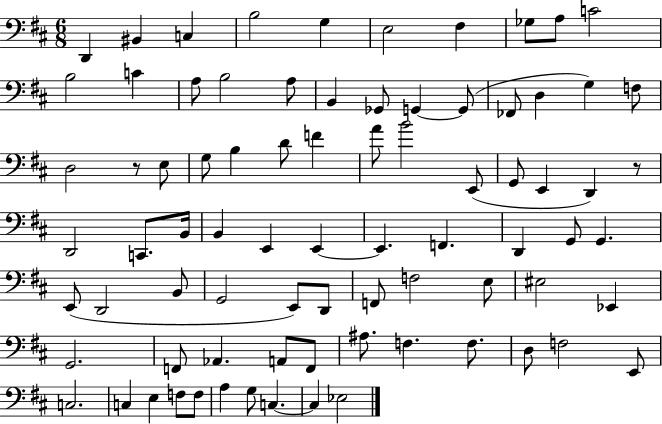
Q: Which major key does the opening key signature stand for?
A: D major